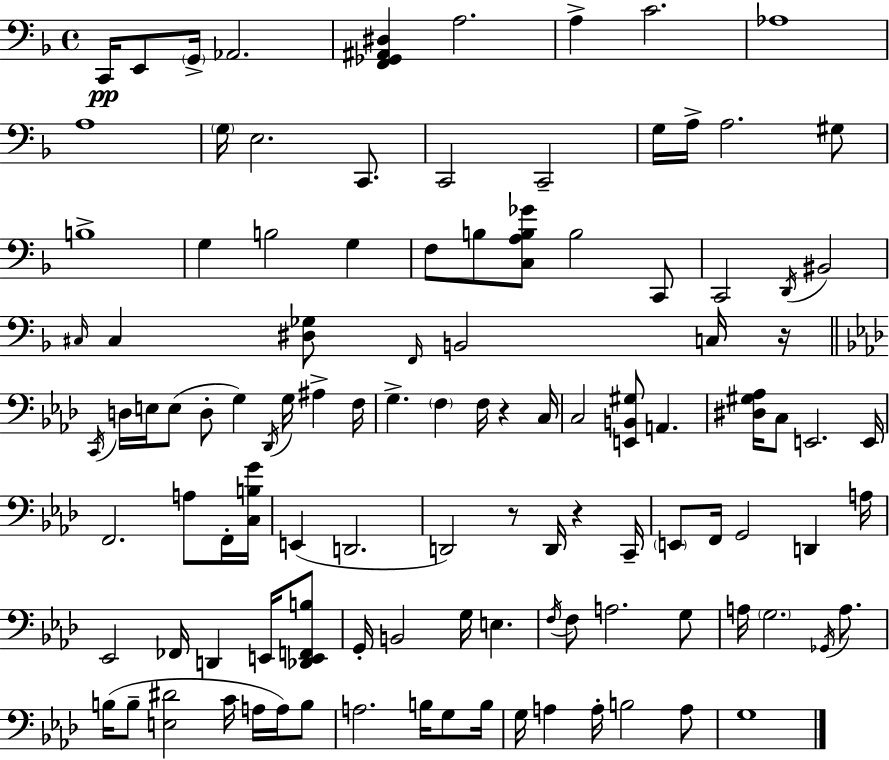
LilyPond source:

{
  \clef bass
  \time 4/4
  \defaultTimeSignature
  \key f \major
  c,16\pp e,8 \parenthesize g,16-> aes,2. | <f, ges, ais, dis>4 a2. | a4-> c'2. | aes1 | \break a1 | \parenthesize g16 e2. c,8. | c,2 c,2-- | g16 a16-> a2. gis8 | \break b1-> | g4 b2 g4 | f8 b8 <c a b ges'>8 b2 c,8 | c,2 \acciaccatura { d,16 } bis,2 | \break \grace { cis16 } cis4 <dis ges>8 \grace { f,16 } b,2 c16 r16 | \bar "||" \break \key f \minor \acciaccatura { c,16 } d16 e16 e8( d8-. g4) \acciaccatura { des,16 } g16 ais4-> f16 | g4.-> \parenthesize f4 f16 r4 c16 | c2 <e, b, gis>8 a,4. | <dis gis aes>16 c8 e,2. e,16 | \break f,2. a8 f,16-. <c b g'>16 | e,4( d,2. | d,2) r8 d,16 r4 c,16-- | \parenthesize e,8 f,16 g,2 d,4 a16 | \break ees,2 fes,16 d,4 e,16 <des, e, f, b>8 | g,16-. b,2 g16 e4. | \acciaccatura { f16 } f8 a2. g8 | a16 \parenthesize g2. \acciaccatura { ges,16 } a8. | \break b16( b8-- <e dis'>2 c'16 a16 a16) b8 | a2. b16 g8 b16 | g16 a4 a16-. b2 a8 | g1 | \break \bar "|."
}